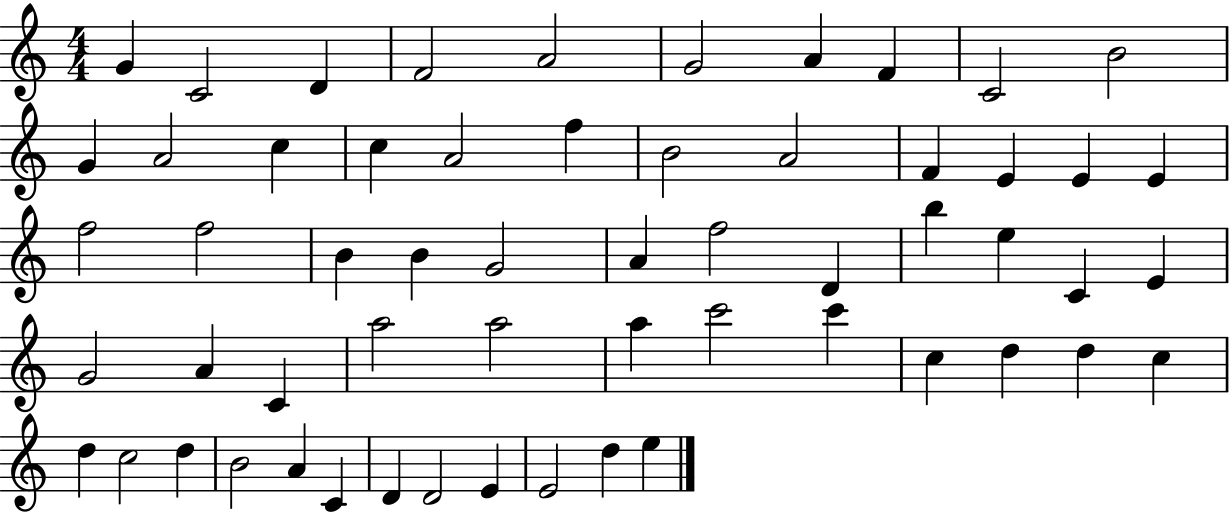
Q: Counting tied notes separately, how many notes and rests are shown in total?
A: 58